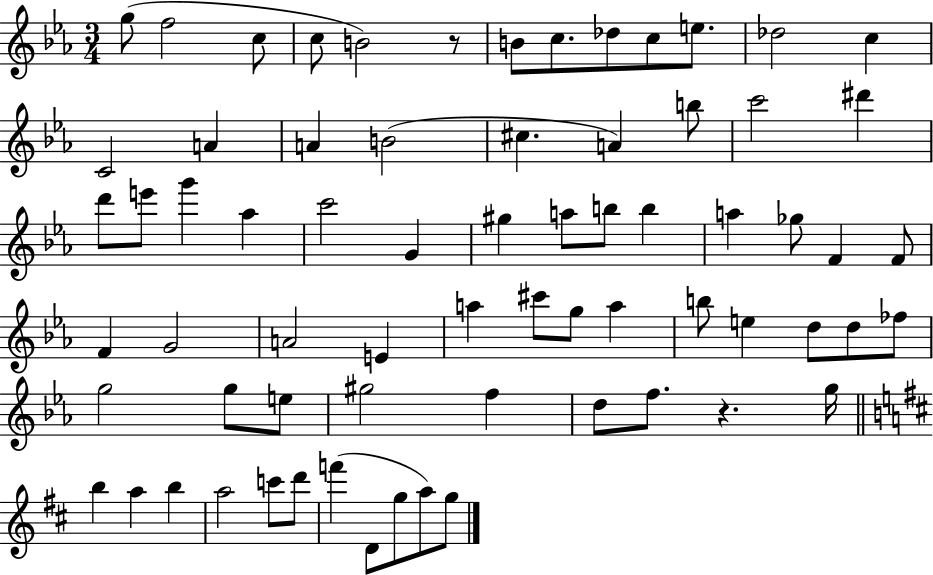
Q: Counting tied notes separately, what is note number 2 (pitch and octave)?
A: F5